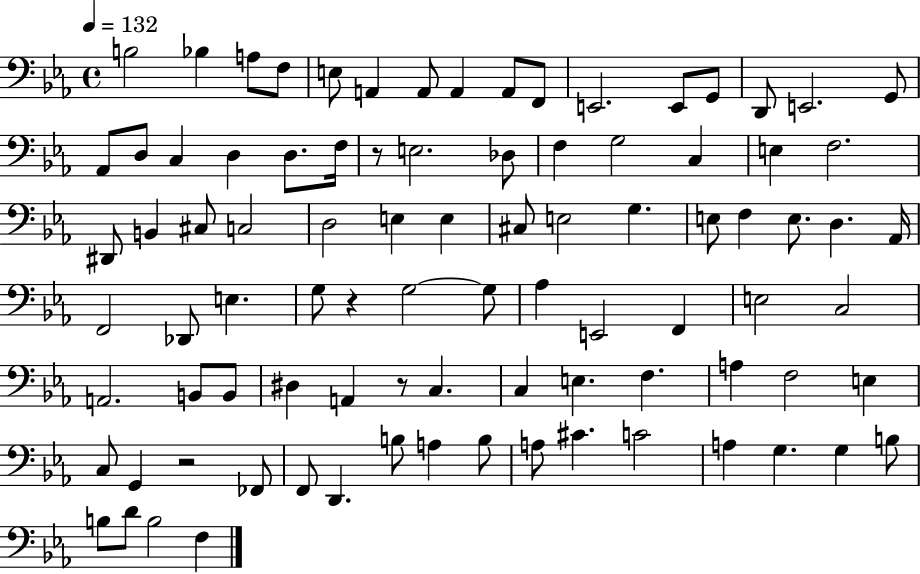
{
  \clef bass
  \time 4/4
  \defaultTimeSignature
  \key ees \major
  \tempo 4 = 132
  b2 bes4 a8 f8 | e8 a,4 a,8 a,4 a,8 f,8 | e,2. e,8 g,8 | d,8 e,2. g,8 | \break aes,8 d8 c4 d4 d8. f16 | r8 e2. des8 | f4 g2 c4 | e4 f2. | \break dis,8 b,4 cis8 c2 | d2 e4 e4 | cis8 e2 g4. | e8 f4 e8. d4. aes,16 | \break f,2 des,8 e4. | g8 r4 g2~ g8 | aes4 e,2 f,4 | e2 c2 | \break a,2. b,8 b,8 | dis4 a,4 r8 c4. | c4 e4. f4. | a4 f2 e4 | \break c8 g,4 r2 fes,8 | f,8 d,4. b8 a4 b8 | a8 cis'4. c'2 | a4 g4. g4 b8 | \break b8 d'8 b2 f4 | \bar "|."
}